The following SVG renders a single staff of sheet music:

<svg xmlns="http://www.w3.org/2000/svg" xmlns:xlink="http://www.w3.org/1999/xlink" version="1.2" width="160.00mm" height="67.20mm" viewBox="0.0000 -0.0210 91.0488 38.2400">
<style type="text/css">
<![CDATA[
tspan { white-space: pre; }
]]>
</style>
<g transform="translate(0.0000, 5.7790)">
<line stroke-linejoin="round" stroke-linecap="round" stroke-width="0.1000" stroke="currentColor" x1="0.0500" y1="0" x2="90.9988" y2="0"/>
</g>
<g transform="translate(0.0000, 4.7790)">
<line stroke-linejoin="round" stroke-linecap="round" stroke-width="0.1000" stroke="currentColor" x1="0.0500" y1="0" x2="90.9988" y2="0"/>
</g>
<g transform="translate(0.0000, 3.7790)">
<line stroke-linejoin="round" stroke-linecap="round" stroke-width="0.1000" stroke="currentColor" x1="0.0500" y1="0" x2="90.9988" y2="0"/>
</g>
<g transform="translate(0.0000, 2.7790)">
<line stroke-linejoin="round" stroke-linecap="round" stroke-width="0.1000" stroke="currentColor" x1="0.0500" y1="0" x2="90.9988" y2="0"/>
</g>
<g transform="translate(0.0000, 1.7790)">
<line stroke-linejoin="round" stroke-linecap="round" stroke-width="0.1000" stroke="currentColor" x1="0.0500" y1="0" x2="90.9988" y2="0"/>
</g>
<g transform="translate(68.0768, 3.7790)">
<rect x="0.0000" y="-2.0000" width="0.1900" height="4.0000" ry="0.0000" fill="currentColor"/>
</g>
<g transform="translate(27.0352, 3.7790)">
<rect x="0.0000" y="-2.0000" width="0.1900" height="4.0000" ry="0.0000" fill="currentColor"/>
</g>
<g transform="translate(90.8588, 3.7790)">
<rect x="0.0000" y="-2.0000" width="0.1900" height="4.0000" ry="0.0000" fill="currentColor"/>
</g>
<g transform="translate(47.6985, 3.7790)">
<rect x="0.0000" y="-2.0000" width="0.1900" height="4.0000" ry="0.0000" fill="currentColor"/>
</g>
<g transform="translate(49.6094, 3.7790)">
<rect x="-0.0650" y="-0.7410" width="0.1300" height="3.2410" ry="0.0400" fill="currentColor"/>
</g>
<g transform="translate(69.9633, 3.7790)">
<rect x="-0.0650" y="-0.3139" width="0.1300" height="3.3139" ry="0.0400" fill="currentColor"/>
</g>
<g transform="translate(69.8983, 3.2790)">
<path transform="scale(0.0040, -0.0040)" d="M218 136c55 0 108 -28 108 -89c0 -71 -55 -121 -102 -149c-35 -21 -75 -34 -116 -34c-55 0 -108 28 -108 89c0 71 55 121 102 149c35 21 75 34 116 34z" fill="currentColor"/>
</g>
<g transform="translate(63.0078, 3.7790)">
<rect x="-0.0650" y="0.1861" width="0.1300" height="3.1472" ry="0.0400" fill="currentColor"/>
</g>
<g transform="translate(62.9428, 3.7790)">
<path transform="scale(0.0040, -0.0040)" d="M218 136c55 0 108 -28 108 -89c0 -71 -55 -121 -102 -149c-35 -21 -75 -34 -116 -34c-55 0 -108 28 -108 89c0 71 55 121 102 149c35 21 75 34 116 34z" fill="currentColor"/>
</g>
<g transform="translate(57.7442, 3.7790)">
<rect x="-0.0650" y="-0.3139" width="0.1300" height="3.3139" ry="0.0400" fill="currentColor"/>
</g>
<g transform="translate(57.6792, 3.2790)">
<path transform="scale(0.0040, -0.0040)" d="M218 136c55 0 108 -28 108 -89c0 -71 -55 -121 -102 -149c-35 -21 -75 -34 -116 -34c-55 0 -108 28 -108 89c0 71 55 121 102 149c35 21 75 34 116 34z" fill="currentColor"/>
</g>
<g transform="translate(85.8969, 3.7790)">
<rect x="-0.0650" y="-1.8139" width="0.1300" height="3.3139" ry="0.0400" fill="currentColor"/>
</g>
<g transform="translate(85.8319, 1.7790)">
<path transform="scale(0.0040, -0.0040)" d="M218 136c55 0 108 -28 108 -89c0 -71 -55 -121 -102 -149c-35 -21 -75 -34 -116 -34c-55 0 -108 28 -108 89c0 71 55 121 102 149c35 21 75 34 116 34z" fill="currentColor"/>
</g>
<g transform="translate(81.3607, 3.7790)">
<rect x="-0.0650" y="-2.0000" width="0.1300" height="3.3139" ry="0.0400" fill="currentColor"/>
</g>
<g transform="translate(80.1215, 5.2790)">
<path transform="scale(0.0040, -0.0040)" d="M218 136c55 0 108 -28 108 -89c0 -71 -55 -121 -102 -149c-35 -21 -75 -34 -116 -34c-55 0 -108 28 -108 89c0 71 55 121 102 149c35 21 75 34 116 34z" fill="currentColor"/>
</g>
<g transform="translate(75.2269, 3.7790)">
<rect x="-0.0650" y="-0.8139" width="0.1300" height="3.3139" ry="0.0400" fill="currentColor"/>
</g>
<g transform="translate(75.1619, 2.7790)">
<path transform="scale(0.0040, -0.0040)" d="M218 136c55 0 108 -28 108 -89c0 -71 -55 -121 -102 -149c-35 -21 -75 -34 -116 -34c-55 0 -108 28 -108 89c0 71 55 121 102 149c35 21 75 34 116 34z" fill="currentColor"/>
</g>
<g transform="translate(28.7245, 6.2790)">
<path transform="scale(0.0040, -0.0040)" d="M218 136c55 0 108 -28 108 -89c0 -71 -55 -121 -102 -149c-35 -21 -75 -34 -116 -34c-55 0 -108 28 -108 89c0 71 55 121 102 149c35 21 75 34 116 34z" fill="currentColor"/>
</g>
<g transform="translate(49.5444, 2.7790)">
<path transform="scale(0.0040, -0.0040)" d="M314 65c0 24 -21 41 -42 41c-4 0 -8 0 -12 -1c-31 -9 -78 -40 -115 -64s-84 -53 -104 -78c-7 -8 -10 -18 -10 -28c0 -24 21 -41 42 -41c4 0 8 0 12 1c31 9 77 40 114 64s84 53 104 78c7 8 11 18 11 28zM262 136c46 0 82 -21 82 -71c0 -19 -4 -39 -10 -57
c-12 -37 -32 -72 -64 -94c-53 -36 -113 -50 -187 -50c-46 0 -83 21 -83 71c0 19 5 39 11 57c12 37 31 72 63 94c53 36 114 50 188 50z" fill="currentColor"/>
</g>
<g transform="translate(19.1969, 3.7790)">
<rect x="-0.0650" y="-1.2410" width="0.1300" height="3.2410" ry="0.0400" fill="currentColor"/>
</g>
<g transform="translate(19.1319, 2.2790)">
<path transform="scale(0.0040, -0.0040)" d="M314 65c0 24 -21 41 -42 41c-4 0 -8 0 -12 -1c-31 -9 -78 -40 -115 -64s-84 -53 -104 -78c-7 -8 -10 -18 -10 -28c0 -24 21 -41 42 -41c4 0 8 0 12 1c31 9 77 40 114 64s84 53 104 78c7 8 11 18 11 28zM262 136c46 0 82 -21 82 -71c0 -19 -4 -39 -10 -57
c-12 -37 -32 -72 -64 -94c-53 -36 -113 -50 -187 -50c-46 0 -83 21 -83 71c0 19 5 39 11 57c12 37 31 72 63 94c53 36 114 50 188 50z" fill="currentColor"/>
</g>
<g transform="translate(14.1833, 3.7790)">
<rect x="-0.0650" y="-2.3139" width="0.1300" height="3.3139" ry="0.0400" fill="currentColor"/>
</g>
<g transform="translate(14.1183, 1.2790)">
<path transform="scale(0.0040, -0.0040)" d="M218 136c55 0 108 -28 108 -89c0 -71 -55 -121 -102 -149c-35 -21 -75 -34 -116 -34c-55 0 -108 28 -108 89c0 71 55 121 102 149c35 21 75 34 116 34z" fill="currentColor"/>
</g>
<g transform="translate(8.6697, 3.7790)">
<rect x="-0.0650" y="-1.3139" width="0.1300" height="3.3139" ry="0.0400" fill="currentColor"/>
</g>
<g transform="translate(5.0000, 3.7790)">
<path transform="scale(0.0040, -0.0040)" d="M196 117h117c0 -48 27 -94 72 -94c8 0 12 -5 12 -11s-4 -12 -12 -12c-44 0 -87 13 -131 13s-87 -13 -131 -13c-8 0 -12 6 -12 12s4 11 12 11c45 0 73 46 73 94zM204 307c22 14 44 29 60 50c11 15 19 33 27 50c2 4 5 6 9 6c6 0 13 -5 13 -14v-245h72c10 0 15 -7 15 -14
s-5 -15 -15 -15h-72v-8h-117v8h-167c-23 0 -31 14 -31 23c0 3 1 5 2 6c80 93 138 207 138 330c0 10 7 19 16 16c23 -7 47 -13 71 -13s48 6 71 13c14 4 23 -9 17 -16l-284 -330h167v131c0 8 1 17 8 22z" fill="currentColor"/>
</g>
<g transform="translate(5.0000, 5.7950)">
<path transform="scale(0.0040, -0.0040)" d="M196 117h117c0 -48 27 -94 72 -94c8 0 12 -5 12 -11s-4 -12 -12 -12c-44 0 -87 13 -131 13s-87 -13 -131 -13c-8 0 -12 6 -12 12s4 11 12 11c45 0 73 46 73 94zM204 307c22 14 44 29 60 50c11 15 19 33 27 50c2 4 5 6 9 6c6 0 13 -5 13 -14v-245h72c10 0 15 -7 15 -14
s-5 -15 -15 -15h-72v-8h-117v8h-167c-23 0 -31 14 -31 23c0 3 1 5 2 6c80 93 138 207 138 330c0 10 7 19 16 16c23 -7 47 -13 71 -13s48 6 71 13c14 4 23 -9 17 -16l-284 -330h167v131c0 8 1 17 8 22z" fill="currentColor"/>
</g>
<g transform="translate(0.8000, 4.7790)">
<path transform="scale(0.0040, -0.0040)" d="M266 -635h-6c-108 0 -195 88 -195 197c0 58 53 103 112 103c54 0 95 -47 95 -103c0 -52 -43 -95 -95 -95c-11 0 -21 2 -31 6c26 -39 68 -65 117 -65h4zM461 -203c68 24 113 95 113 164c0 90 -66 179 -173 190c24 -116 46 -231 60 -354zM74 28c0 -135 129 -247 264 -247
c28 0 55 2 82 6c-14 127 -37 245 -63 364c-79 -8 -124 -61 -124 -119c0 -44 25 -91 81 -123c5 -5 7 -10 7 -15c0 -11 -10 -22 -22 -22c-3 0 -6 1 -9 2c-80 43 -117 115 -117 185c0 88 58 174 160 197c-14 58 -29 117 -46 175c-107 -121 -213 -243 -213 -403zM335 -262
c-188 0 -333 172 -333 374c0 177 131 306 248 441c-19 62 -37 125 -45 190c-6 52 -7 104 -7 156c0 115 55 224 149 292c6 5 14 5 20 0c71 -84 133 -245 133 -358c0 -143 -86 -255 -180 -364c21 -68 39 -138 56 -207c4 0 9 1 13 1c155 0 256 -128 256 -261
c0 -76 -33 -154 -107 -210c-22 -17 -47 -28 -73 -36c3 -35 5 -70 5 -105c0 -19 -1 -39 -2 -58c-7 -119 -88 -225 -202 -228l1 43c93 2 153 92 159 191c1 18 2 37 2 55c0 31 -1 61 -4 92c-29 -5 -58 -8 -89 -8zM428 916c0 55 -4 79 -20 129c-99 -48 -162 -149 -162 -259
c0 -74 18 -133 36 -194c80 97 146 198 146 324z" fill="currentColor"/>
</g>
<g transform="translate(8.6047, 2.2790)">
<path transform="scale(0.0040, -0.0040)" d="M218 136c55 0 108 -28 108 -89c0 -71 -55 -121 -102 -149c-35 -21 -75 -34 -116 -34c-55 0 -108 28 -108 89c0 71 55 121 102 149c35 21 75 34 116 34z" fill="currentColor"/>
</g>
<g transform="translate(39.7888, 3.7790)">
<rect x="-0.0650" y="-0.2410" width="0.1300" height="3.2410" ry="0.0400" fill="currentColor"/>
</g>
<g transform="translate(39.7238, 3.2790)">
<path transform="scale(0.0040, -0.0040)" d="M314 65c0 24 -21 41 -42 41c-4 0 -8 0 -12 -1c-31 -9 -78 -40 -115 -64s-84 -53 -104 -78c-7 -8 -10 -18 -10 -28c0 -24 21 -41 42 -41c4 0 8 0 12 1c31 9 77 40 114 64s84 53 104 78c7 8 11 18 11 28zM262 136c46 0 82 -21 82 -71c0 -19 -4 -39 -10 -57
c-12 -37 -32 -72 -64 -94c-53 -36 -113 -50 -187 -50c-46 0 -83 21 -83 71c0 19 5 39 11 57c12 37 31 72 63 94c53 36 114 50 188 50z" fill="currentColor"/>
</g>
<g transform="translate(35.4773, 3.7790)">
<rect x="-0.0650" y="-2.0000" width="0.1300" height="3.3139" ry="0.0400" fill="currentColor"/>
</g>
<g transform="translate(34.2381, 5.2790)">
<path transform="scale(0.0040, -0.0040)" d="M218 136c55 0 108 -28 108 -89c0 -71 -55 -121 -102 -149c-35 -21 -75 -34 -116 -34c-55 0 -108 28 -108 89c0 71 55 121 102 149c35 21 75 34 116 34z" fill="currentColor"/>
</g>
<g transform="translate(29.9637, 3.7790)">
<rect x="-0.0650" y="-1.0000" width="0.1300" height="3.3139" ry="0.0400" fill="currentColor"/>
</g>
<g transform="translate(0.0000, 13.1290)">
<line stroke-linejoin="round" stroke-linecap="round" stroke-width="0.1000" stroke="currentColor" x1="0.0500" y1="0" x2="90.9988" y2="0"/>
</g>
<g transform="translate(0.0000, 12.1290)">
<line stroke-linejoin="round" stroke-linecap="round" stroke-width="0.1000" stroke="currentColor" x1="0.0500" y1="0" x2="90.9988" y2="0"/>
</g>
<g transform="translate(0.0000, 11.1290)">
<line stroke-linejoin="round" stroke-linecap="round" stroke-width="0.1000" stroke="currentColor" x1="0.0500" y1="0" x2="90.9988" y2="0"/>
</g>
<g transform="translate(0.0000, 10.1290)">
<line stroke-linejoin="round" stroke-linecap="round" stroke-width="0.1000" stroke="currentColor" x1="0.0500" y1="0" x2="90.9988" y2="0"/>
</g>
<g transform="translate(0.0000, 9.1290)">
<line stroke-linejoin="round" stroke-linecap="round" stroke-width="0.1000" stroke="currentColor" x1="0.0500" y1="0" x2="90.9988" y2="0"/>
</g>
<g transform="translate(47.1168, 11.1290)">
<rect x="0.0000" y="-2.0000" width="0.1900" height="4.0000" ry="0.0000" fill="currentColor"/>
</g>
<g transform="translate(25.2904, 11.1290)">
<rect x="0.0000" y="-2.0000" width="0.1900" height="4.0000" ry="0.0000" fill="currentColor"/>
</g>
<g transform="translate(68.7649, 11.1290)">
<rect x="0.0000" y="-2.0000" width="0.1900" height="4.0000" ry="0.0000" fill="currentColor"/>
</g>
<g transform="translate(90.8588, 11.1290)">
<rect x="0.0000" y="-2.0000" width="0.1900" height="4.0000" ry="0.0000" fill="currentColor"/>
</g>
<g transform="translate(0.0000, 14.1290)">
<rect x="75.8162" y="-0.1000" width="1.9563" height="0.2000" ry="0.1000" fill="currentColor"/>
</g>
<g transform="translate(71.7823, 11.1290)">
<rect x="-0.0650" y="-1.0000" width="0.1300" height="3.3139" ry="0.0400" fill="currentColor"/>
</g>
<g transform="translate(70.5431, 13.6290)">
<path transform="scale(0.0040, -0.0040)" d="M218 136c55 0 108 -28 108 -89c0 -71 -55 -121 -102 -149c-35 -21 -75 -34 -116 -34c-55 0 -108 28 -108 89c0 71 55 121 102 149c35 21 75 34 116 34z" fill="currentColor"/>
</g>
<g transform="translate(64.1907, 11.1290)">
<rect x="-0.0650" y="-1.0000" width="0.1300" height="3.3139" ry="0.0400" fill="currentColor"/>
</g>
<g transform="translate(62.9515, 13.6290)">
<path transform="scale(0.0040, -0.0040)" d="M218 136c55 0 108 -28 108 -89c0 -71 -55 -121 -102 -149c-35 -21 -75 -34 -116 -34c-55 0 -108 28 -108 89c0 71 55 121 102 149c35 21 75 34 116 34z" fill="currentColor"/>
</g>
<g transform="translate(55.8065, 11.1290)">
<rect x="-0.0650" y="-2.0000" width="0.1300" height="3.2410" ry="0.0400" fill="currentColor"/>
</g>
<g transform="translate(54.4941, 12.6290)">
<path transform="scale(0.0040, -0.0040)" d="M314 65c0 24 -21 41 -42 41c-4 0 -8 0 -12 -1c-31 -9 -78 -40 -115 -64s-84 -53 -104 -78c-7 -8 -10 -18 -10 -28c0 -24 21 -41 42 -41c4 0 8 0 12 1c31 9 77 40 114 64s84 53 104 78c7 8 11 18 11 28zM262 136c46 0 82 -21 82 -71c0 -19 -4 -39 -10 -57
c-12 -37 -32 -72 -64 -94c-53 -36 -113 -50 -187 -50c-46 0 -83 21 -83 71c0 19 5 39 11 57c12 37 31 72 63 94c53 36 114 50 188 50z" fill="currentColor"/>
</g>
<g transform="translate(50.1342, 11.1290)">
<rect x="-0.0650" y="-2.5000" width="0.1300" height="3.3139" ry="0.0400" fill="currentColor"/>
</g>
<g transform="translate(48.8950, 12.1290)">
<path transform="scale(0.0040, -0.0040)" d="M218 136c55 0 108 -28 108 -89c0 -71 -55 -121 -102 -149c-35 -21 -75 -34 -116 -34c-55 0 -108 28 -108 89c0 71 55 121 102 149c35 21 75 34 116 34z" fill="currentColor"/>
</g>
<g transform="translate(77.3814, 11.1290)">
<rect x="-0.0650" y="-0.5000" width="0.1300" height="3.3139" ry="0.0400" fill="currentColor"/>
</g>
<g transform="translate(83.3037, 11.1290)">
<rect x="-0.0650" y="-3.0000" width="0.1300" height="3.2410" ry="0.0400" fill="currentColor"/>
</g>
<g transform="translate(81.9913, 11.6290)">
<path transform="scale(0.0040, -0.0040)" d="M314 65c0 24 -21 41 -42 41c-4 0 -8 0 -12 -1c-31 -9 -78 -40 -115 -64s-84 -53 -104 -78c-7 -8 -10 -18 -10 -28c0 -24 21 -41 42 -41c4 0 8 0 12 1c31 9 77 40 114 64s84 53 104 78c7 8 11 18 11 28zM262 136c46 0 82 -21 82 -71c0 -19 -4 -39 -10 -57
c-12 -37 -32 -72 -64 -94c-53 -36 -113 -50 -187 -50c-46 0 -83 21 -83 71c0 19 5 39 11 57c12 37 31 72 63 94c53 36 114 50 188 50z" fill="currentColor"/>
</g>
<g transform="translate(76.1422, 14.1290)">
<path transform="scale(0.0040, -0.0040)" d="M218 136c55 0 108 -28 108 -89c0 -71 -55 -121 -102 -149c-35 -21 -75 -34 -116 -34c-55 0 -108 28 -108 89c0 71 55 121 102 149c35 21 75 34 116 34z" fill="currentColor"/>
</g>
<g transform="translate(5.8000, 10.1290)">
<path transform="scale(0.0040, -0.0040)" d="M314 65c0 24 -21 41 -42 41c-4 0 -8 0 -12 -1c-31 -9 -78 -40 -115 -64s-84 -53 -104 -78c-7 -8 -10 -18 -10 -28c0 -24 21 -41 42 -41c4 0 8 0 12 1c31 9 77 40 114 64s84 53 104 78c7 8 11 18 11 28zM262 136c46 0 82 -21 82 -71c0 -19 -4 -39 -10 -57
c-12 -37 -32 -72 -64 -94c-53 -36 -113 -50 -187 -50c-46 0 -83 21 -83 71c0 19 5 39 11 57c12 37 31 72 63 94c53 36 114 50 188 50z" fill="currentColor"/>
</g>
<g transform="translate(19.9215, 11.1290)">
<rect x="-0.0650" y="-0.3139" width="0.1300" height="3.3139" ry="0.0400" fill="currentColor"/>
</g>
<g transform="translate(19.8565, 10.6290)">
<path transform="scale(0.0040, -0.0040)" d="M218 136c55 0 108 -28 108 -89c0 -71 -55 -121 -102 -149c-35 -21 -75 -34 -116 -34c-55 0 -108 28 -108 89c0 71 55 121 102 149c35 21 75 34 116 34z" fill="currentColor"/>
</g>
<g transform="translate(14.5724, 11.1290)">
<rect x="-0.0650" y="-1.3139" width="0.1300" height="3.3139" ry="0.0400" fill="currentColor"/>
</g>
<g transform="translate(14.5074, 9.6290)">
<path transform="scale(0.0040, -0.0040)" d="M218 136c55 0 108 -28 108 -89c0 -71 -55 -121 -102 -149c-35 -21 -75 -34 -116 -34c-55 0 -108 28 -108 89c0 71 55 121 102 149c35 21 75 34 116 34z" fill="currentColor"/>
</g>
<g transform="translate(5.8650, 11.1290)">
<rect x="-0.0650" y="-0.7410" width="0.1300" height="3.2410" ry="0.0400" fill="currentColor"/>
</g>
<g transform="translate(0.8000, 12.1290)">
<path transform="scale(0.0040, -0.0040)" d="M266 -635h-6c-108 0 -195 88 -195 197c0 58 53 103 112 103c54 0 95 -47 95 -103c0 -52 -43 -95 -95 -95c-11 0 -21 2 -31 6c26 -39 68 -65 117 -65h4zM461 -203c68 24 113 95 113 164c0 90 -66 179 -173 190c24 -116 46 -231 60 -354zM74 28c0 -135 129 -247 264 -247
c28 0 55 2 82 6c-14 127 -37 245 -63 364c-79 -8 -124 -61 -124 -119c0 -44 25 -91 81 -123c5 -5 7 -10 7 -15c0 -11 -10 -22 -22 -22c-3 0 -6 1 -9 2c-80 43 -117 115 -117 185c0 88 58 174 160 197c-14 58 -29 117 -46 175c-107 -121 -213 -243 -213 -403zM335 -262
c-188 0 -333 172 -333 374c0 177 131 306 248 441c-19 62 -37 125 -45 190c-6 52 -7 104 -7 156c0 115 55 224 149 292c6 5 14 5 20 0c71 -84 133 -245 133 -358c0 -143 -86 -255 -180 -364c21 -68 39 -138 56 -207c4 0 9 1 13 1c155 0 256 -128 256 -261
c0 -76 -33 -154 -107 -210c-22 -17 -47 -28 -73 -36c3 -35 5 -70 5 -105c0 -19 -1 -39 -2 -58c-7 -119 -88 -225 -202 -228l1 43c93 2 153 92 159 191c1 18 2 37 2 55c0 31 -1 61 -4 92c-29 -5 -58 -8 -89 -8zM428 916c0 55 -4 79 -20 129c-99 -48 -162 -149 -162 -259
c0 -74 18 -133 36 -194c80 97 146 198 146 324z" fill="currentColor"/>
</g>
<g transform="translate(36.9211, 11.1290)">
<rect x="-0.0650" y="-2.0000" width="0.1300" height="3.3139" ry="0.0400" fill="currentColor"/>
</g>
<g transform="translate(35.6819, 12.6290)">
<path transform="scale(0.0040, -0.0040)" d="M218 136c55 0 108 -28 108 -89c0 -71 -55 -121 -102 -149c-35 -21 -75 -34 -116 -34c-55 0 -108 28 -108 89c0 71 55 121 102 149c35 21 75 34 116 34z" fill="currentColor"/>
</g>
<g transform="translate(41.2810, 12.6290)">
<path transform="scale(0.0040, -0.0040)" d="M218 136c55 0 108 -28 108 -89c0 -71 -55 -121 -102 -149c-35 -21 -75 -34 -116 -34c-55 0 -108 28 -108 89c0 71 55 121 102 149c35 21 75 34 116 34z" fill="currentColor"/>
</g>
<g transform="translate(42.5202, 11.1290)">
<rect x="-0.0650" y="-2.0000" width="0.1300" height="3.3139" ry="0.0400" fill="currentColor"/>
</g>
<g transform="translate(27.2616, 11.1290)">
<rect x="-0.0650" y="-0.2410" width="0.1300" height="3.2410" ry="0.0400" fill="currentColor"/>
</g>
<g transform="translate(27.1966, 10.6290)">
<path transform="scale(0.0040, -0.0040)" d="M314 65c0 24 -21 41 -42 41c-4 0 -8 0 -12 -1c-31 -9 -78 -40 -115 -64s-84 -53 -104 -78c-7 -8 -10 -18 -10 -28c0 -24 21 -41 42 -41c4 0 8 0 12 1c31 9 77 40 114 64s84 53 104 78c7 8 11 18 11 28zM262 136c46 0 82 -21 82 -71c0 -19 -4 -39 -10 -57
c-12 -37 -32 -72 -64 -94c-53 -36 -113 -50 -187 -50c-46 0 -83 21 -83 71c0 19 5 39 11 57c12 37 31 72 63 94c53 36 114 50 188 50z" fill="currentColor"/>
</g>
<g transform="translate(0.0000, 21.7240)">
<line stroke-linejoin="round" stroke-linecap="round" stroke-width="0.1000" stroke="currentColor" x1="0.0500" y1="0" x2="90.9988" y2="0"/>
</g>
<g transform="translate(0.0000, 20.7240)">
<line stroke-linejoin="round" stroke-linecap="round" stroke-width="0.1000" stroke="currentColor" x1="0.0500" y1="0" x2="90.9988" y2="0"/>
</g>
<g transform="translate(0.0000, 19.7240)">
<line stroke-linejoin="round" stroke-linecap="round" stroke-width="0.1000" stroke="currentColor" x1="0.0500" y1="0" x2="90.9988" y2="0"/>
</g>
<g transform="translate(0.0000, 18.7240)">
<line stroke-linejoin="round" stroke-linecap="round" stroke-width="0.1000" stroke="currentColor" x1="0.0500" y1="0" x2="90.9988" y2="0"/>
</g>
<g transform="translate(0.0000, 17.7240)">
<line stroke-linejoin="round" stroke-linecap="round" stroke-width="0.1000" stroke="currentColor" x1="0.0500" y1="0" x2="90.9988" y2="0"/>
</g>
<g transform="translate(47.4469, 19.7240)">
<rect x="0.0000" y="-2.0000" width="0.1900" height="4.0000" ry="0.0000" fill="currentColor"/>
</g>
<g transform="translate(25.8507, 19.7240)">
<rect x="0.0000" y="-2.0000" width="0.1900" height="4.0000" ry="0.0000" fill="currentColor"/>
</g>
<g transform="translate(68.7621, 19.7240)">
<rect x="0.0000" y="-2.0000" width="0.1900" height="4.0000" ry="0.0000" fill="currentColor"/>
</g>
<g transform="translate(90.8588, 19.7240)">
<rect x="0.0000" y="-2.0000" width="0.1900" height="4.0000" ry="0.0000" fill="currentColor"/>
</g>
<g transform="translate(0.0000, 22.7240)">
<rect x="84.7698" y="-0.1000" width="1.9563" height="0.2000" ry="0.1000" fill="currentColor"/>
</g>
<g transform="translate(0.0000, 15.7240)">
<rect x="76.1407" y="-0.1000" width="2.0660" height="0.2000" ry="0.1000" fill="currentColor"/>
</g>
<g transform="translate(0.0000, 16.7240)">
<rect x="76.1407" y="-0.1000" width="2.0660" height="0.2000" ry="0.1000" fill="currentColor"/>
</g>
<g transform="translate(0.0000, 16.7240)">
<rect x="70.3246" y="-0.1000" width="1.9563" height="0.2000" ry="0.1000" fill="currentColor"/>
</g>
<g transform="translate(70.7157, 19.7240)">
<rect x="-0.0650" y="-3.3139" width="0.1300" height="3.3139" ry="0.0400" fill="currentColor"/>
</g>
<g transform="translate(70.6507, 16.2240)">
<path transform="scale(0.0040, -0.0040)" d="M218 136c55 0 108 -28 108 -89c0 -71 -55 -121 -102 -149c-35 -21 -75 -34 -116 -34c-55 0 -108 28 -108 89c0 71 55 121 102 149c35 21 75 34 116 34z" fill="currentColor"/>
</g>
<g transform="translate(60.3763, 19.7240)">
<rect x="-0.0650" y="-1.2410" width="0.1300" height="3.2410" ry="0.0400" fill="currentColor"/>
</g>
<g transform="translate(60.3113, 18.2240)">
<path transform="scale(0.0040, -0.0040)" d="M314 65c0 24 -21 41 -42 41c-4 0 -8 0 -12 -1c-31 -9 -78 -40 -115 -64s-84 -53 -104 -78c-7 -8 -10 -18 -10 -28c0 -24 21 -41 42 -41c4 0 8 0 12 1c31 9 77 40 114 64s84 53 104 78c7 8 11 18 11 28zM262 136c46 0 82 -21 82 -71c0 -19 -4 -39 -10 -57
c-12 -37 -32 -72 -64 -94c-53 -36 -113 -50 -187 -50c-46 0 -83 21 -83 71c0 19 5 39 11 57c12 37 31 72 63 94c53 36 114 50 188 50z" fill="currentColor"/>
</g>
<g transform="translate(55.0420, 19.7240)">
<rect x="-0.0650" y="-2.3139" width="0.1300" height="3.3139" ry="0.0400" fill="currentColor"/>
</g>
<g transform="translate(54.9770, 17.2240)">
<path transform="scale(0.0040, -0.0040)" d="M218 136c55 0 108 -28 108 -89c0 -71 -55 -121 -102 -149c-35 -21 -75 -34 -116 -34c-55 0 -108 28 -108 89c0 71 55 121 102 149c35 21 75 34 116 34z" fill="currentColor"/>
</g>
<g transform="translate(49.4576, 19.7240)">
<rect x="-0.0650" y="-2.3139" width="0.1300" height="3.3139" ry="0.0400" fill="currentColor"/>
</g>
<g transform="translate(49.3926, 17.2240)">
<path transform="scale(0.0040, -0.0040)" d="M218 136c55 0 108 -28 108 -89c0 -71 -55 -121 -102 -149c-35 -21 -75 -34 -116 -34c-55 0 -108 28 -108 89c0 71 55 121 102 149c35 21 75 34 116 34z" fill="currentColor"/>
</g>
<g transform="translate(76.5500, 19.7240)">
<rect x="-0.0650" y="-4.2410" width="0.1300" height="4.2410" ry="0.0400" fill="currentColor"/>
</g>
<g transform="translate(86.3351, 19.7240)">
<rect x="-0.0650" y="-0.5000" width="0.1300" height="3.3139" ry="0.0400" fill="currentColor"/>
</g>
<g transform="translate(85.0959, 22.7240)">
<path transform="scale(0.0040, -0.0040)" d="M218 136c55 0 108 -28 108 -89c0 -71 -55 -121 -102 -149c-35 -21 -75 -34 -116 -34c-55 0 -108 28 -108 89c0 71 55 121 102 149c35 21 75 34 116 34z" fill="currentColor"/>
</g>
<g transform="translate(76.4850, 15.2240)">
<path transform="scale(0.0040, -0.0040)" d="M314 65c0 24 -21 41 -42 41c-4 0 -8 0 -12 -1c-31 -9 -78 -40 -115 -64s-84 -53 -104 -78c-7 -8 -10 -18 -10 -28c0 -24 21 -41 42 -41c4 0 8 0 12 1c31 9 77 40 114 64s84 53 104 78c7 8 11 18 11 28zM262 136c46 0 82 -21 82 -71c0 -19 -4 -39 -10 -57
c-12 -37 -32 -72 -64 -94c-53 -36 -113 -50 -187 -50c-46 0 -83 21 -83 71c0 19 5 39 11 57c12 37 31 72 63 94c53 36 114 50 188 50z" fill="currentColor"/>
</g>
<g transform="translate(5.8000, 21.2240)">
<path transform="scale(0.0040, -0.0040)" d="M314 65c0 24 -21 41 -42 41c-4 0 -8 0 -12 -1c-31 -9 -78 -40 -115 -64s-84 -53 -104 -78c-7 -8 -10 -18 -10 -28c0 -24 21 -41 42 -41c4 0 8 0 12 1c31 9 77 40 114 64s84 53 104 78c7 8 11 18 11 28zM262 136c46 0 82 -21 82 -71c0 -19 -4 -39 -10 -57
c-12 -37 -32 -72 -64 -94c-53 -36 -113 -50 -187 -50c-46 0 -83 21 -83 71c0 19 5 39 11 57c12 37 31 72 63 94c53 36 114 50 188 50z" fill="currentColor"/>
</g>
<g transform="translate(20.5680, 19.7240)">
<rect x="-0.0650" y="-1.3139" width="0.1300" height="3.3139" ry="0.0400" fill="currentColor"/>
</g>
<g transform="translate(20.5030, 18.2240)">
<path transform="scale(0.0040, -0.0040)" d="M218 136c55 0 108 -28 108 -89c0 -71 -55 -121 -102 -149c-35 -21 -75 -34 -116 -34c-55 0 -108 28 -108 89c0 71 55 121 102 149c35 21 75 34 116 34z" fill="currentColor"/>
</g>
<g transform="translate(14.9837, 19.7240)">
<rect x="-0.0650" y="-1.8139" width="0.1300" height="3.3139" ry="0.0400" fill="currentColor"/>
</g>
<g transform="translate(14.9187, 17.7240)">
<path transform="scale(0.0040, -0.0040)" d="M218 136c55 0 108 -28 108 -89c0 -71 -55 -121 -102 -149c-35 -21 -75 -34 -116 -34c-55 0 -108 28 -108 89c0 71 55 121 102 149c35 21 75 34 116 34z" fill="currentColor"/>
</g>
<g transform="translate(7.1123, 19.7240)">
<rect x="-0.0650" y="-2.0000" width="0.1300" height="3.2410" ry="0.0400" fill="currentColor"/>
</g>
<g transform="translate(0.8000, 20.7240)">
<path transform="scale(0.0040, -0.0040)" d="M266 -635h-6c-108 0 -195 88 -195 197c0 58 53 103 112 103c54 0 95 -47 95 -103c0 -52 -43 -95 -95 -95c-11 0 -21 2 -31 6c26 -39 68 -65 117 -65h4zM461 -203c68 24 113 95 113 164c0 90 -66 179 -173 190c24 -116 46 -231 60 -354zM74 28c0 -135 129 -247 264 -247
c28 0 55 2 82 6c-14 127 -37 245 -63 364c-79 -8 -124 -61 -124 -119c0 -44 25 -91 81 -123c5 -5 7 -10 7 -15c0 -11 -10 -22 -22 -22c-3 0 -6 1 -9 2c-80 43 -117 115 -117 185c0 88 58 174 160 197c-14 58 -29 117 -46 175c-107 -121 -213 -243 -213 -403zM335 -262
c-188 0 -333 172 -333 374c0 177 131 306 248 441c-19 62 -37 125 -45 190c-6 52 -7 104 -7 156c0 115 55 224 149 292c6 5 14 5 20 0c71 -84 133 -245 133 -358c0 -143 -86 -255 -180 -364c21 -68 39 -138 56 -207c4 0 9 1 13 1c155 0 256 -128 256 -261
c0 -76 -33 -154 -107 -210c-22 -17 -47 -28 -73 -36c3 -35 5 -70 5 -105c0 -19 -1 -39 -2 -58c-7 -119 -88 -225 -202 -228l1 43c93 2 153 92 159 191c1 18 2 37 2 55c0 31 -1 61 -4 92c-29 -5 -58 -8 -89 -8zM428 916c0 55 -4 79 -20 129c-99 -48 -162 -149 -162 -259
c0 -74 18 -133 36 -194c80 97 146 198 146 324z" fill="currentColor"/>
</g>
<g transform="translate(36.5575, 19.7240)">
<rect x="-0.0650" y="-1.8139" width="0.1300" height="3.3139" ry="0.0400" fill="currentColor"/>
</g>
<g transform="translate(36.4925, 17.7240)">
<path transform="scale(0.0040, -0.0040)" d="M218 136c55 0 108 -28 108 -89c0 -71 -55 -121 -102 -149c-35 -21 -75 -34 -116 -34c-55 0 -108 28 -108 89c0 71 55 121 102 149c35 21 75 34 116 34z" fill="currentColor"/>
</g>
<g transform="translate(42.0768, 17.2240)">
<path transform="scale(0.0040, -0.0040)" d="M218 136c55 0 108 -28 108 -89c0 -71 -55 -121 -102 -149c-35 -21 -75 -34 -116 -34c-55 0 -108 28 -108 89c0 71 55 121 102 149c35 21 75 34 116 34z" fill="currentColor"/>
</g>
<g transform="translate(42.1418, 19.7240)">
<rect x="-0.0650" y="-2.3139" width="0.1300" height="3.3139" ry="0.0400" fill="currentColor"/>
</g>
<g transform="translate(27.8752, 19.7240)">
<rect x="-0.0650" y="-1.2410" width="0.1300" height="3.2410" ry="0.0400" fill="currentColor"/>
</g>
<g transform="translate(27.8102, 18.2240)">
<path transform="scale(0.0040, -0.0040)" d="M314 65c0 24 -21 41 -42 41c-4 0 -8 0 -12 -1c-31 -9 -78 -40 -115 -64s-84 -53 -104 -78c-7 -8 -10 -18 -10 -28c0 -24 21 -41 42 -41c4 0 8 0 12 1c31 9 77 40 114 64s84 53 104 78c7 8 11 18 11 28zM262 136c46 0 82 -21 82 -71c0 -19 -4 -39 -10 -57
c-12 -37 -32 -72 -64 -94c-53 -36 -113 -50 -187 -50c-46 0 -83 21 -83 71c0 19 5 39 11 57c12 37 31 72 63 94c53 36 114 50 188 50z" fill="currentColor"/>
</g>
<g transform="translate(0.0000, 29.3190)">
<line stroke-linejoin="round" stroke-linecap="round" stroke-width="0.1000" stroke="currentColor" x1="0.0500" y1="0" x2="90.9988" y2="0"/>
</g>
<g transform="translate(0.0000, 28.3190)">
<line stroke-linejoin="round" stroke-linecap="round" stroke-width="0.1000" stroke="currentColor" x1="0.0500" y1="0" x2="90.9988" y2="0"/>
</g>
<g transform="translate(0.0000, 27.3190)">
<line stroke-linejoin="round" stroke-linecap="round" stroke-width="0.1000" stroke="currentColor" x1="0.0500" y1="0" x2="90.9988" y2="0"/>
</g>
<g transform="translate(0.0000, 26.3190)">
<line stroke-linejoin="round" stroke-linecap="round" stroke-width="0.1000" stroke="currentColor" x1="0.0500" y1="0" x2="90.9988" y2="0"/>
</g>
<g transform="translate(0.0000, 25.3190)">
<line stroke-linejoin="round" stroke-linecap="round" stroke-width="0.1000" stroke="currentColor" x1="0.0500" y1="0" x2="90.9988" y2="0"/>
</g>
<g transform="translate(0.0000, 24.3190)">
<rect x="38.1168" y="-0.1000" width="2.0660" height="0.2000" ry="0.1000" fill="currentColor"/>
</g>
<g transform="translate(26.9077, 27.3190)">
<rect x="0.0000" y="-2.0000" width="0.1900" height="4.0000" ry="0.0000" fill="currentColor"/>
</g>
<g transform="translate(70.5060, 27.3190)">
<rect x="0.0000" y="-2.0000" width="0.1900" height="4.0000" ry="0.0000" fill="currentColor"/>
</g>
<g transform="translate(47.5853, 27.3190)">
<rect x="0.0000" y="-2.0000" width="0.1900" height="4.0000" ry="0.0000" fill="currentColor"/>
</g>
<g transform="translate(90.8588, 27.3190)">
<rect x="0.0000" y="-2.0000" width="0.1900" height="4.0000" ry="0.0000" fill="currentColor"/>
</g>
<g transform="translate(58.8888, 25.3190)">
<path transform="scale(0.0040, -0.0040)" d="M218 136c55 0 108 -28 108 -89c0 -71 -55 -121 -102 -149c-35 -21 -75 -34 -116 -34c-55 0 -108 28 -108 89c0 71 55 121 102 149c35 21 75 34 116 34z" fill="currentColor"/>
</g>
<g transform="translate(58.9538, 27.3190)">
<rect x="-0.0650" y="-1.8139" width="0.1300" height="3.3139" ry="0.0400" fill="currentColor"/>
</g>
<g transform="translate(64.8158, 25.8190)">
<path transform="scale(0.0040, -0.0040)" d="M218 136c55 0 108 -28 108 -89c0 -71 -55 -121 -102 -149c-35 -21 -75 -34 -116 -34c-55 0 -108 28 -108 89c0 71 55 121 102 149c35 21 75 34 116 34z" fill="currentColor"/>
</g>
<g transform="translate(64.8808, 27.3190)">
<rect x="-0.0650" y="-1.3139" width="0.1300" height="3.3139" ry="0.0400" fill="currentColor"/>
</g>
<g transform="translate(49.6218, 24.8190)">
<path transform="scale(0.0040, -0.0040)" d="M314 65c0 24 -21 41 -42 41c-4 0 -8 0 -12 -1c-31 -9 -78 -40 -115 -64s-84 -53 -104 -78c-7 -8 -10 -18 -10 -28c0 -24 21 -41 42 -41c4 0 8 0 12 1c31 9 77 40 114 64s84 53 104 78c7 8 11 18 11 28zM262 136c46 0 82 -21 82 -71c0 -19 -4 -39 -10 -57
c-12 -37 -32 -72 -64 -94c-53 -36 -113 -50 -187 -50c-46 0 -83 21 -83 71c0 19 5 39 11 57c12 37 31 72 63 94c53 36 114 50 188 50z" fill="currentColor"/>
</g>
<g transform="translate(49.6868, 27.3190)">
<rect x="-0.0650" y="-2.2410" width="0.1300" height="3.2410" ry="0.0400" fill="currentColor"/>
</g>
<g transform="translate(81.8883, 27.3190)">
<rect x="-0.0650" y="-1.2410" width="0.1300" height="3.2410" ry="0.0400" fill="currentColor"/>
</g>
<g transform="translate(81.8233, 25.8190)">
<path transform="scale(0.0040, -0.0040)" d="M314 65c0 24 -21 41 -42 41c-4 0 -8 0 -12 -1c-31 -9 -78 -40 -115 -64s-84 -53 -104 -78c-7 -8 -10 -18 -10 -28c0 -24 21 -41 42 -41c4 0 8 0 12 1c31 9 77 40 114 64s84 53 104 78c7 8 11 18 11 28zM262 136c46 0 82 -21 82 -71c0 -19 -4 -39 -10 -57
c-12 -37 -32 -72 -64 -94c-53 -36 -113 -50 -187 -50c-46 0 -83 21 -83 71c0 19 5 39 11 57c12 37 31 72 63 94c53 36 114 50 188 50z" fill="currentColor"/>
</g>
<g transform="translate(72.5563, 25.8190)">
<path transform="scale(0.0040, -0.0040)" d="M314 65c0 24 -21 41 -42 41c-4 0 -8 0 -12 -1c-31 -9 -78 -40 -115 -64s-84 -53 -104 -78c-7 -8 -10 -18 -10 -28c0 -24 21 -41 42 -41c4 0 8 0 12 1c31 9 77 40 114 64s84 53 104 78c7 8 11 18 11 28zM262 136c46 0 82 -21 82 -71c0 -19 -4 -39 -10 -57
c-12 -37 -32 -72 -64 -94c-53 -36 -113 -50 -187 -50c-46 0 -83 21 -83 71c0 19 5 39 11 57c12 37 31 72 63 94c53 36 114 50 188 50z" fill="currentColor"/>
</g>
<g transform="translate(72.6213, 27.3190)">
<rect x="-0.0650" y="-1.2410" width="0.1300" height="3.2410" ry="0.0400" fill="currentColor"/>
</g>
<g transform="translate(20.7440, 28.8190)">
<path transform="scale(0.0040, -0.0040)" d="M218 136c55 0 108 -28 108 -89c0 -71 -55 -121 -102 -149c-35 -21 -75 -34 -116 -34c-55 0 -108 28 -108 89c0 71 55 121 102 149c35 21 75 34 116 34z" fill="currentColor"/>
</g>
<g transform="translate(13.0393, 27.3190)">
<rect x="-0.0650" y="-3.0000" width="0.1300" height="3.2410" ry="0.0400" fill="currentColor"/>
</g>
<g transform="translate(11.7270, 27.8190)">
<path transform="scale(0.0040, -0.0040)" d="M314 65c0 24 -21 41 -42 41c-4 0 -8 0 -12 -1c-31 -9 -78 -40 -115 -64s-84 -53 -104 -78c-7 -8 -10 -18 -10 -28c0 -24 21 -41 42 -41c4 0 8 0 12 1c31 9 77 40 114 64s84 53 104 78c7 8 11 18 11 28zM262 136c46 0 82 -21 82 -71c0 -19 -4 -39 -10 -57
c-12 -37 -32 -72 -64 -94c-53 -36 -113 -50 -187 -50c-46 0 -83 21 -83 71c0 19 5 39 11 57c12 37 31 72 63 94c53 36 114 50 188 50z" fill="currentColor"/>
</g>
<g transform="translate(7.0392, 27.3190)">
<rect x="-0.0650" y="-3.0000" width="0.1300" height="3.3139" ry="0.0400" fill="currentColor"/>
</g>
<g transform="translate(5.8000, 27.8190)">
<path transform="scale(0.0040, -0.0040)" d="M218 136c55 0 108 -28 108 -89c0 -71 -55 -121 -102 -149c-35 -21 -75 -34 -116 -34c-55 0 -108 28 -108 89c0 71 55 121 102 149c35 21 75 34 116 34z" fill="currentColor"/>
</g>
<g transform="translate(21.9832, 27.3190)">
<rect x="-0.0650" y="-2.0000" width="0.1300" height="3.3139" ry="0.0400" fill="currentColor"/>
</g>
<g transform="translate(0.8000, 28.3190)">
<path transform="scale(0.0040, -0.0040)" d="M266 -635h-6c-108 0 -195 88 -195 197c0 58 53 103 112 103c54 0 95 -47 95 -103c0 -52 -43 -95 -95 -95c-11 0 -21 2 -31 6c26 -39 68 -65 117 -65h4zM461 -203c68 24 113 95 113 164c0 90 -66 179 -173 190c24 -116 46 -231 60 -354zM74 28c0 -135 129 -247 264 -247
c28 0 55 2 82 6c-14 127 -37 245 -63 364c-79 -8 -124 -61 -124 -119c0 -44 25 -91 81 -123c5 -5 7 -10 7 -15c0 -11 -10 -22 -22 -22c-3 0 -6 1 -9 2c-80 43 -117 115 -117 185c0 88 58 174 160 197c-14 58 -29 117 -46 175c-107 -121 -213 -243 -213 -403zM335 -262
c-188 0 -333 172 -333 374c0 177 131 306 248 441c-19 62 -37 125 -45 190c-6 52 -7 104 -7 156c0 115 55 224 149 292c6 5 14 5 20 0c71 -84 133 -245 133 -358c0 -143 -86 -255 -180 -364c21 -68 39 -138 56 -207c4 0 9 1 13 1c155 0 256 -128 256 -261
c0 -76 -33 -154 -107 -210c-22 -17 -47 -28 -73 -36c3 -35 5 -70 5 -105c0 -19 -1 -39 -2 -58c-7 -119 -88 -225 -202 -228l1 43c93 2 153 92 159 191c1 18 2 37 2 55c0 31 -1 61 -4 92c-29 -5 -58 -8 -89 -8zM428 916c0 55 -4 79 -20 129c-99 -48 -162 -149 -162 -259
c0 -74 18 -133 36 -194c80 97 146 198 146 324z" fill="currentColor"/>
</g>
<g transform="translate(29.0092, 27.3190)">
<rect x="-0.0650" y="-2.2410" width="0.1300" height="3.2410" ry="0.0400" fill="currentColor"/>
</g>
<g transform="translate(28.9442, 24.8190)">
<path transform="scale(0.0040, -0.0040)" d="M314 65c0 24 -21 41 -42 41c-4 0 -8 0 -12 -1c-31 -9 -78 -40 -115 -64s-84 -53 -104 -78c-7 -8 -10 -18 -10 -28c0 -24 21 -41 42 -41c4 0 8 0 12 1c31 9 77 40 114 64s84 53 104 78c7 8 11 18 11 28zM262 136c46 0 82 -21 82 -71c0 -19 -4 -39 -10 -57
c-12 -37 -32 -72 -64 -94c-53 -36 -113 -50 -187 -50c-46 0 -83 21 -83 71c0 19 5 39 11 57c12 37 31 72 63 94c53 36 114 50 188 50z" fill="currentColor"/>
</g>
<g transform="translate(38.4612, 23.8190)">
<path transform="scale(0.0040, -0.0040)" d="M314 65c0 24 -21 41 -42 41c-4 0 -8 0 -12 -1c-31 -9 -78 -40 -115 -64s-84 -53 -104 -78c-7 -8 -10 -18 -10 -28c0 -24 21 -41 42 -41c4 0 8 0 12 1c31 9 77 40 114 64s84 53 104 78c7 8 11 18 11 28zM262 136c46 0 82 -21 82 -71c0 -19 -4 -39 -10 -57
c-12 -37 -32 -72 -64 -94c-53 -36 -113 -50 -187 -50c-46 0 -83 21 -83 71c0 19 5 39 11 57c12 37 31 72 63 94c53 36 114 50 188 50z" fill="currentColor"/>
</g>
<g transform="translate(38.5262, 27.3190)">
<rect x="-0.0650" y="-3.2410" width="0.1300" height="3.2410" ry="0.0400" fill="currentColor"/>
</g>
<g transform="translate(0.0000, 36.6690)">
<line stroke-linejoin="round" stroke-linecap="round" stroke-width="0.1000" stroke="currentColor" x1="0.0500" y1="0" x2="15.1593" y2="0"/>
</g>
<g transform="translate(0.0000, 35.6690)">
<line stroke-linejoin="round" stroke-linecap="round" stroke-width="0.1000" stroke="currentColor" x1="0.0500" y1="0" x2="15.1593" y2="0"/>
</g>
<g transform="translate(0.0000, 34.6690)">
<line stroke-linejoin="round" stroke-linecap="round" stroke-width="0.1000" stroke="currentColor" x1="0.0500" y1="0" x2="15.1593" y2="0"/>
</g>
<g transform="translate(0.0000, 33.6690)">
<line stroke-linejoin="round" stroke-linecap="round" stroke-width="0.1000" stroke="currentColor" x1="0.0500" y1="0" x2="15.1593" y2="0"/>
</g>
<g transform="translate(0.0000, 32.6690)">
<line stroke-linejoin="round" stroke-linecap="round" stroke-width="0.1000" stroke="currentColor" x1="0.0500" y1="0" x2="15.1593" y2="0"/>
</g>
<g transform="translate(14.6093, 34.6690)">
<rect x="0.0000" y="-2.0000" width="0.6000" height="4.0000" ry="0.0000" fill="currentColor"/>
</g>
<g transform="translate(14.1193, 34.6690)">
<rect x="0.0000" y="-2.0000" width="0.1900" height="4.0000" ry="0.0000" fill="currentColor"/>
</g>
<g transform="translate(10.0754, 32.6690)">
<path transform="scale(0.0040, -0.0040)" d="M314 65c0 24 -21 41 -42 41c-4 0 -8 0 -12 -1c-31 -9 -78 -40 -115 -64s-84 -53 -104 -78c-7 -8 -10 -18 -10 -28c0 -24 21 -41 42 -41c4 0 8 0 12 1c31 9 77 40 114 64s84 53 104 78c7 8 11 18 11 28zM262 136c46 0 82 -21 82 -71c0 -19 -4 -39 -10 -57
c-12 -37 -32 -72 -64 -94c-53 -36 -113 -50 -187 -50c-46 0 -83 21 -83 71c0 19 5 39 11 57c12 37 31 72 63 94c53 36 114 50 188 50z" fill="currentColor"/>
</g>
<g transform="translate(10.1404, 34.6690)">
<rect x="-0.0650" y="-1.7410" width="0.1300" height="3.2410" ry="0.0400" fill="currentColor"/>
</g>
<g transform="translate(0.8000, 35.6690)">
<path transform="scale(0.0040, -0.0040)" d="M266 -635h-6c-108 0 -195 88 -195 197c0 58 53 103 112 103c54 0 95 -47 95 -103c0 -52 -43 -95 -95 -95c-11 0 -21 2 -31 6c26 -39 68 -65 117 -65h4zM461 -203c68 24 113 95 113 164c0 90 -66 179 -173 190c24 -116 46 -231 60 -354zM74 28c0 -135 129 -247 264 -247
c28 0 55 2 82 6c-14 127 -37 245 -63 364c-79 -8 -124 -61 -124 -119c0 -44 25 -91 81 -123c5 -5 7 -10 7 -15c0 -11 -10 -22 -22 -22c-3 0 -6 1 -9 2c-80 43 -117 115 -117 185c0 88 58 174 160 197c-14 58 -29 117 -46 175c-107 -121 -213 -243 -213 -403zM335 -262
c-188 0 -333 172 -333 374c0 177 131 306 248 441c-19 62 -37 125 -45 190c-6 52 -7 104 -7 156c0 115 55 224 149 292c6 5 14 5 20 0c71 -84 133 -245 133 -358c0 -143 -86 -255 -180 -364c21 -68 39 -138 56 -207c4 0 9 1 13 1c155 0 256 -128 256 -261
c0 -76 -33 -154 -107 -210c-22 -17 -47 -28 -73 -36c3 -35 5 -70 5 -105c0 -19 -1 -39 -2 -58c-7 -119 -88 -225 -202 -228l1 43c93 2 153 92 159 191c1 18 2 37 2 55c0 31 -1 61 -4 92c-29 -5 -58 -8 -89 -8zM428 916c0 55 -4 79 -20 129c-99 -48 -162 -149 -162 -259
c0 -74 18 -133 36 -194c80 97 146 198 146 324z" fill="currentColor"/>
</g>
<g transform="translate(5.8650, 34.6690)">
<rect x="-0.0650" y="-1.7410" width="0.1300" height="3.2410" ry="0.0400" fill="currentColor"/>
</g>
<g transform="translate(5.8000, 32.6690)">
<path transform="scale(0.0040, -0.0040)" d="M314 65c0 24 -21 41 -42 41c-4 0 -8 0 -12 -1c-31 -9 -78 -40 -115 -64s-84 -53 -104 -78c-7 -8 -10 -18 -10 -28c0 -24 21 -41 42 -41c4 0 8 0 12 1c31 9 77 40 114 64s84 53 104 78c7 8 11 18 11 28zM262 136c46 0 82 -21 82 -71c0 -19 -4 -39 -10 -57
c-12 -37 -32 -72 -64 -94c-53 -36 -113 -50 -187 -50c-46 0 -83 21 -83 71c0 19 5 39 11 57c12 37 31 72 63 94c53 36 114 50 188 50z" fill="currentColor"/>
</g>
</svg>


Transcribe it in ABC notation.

X:1
T:
M:4/4
L:1/8
K:C
e2 g2 e4 | D2 F2 c4 | d4 c2 B2 | c2 d2 F2 f2 |
d4 e2 c2 | c4 F2 F2 | G2 F4 D2 | D2 C2 A4 |
F4 f2 e2 | e4 f2 g2 | g2 g2 e4 | b2 d'4 C2 |
A2 A4 F2 | g4 b4 | g4 f2 e2 | e4 e4 |
f4 f4 |]